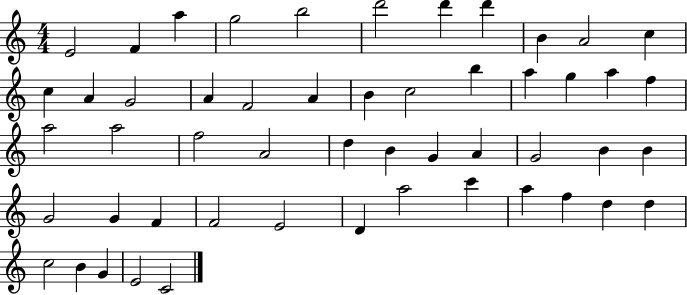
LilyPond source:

{
  \clef treble
  \numericTimeSignature
  \time 4/4
  \key c \major
  e'2 f'4 a''4 | g''2 b''2 | d'''2 d'''4 d'''4 | b'4 a'2 c''4 | \break c''4 a'4 g'2 | a'4 f'2 a'4 | b'4 c''2 b''4 | a''4 g''4 a''4 f''4 | \break a''2 a''2 | f''2 a'2 | d''4 b'4 g'4 a'4 | g'2 b'4 b'4 | \break g'2 g'4 f'4 | f'2 e'2 | d'4 a''2 c'''4 | a''4 f''4 d''4 d''4 | \break c''2 b'4 g'4 | e'2 c'2 | \bar "|."
}